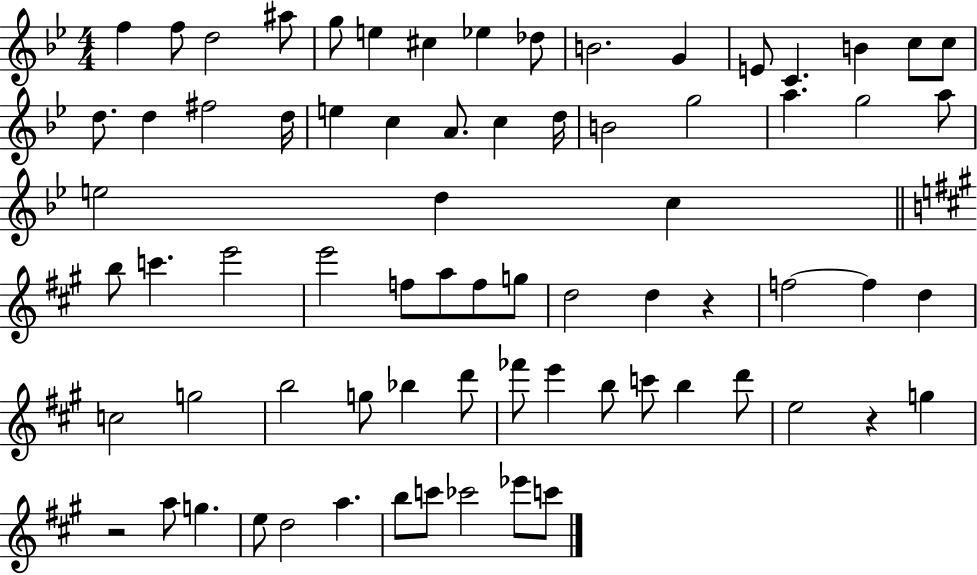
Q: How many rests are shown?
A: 3